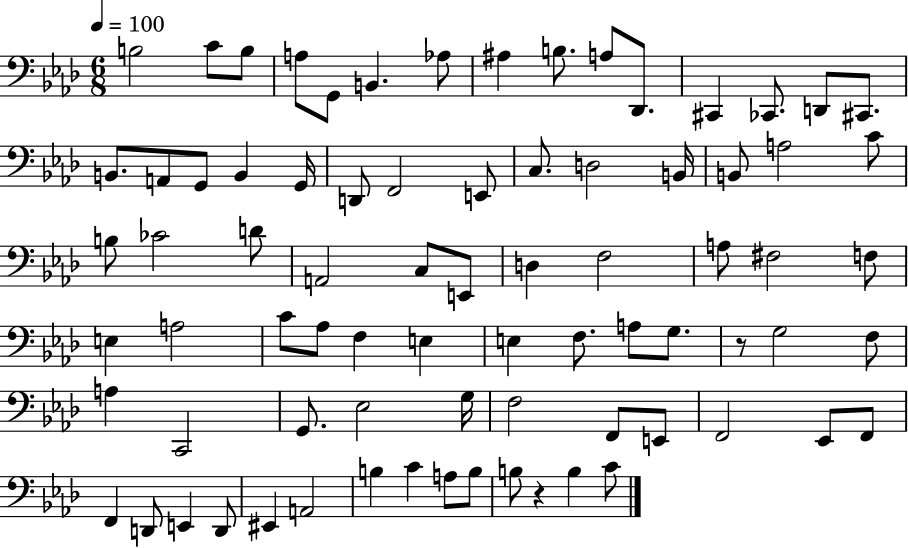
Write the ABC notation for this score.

X:1
T:
M:6/8
L:1/8
Q:1/4=100
K:Ab clef=bass
=B,4 C =B, | =A, G,, =B,,3 _A, | ^A,2 =B,3/2 =A, D,,3/2 | ^C,,2 _C,,3/2 =D,, ^C,,3/2 |
=B,,3/2 =A,, G,, =B,,2 G,,/2 | =D,, F,,4 =E,, | C,3/2 =D,4 =B,,/2 | =B,, =A,4 C |
=B, _C4 =D | =A,,4 C, =E,, | =D,2 F,4 | =A, ^F,4 =F, |
=E,2 =A,4 | C A, F,2 =E,2 | =E,2 F,3/2 =A, G,3/2 | z G,4 F, |
=A,2 C,,4 | G,,3/2 E,4 G,/2 | F,4 F,, =E,, | F,,4 E,, F,, |
F,,2 =D,, =E,,2 =D,, | ^E,,2 =A,,4 | =B,2 C2 =A, =B, | =B, z2 =B,2 C |]